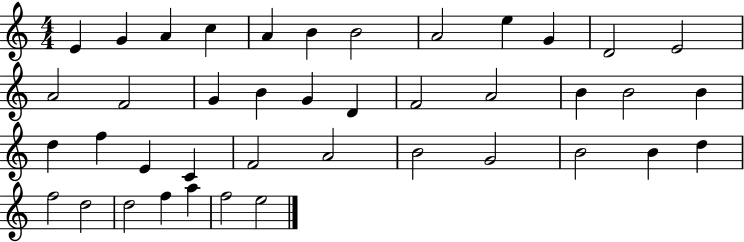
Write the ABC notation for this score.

X:1
T:
M:4/4
L:1/8
K:C
E2 G2 A2 c2 | A2 B2 B4 | A4 e2 G2 | D4 E4 |
A4 F4 | G2 B2 G2 D2 | F4 A4 | B2 B4 B2 |
d2 f2 E2 C2 | F4 A4 | B4 G4 | B4 B2 d2 |
f4 d4 | d4 f2 a2 | f4 e4 |]